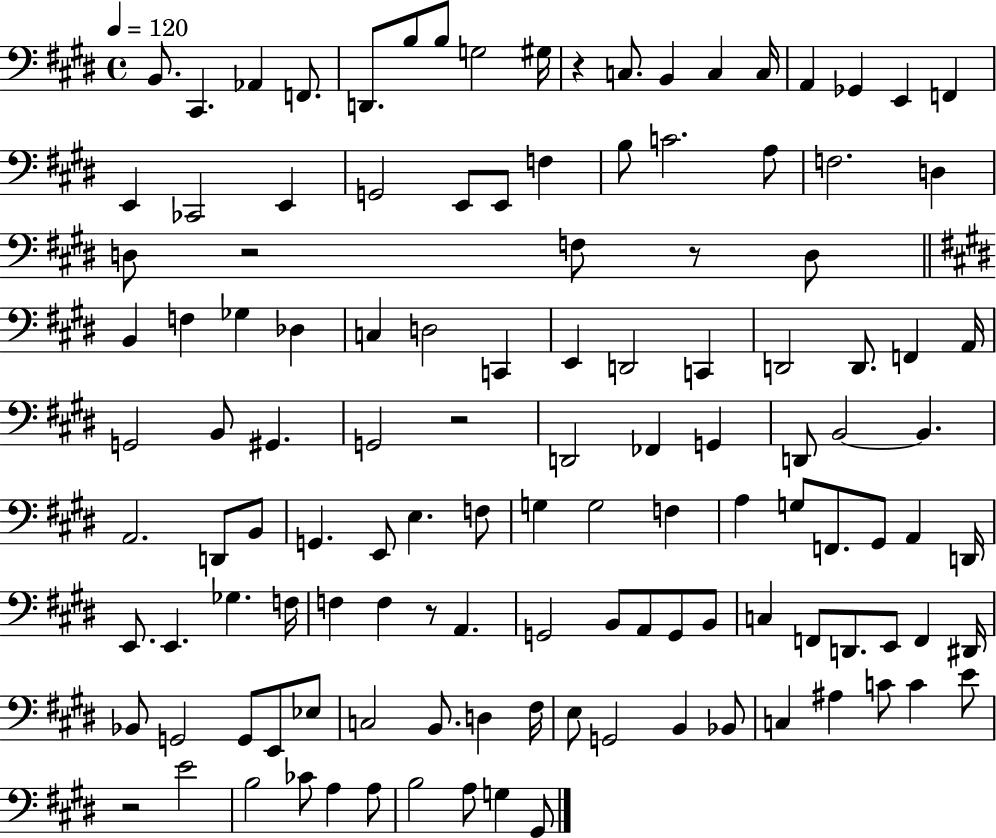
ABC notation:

X:1
T:
M:C
L:1/8
Q:1/4=120
K:E clef=bass
B,,3/2 C,,3 _A,,2 =F,,3/2 | =D,,3/2 B, B, =G,4 ^G,/2 | z2 =C,3/2 B,,2 =C,2 =C,/2 | A,,2 _G,,2 E,,2 =F,,2 |
E,,2 _C,,4 E,,2 | =G,,4 E,, E,, =F,2 | B, =C6 A, | =F,6 =D,2 |
=D, z4 =F, z =D, ||
K:E clef=bass
B,,2 =F,2 _G,2 _D,2 | =C,2 =D,4 =C,,2 | E,,2 =D,,4 =C,,2 | =D,,4 =D,,3/2 =F,,2 A,,/2 |
=G,,4 B,, ^G,,3 | =G,,4 z4 | =D,,4 _F,,2 =G,,2 | =D,, B,,4- B,,3 |
A,,6 =D,, B,, | =G,,3 E,, E,3 =F, | =G,2 =G,4 =F,2 | A,2 =G, =F,,3/2 ^G,, A,,2 =D,,/2 |
E,,3/2 E,,3 _G,3 =F,/2 | =F,2 =F,2 z A,,3 | =G,,4 B,, A,, =G,, B,, | =C,2 =F,, =D,,3/2 E,, =F,,2 ^D,,/2 |
_B,, =G,,4 =G,, E,, _E, | =C,4 B,,3/2 =D,2 F,/2 | E, =G,,4 B,,2 _B,, | =C,2 ^A,2 =C =C2 E |
z4 E4 | B,4 _C A,2 A, | B,4 A, =G,2 ^G,, |]